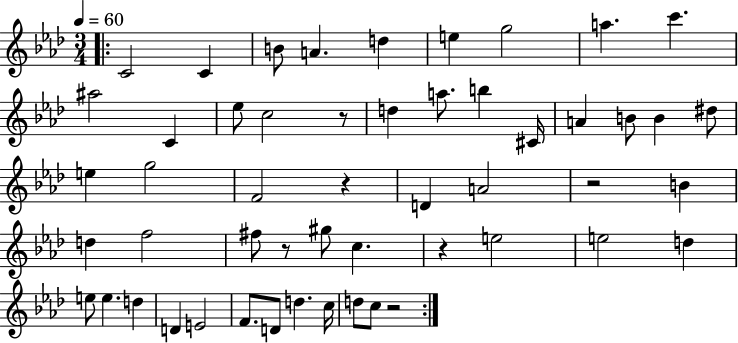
X:1
T:
M:3/4
L:1/8
Q:1/4=60
K:Ab
|: C4 C2 | =B =A3 =d2 | =e2 g4 | =a3 c'3 |
^a4 C2 | e c4 z | =d2 =a3/2 =b2 ^C/2 | =A2 =B =B2 ^d |
=e2 g4 | F4 z2 | =D2 =A4 | z4 =B2 |
=d2 f4 | ^f z ^g c3 | z2 =e4 | =e4 =d2 |
=e =e3 =d2 | =D2 =E4 | F3/2 =D =d3 c/2 | =d c z4 :|